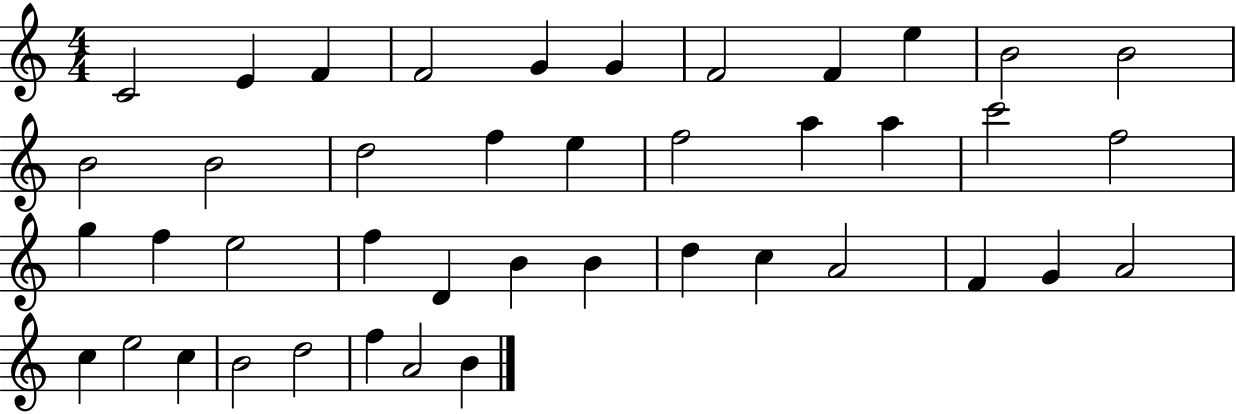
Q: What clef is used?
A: treble